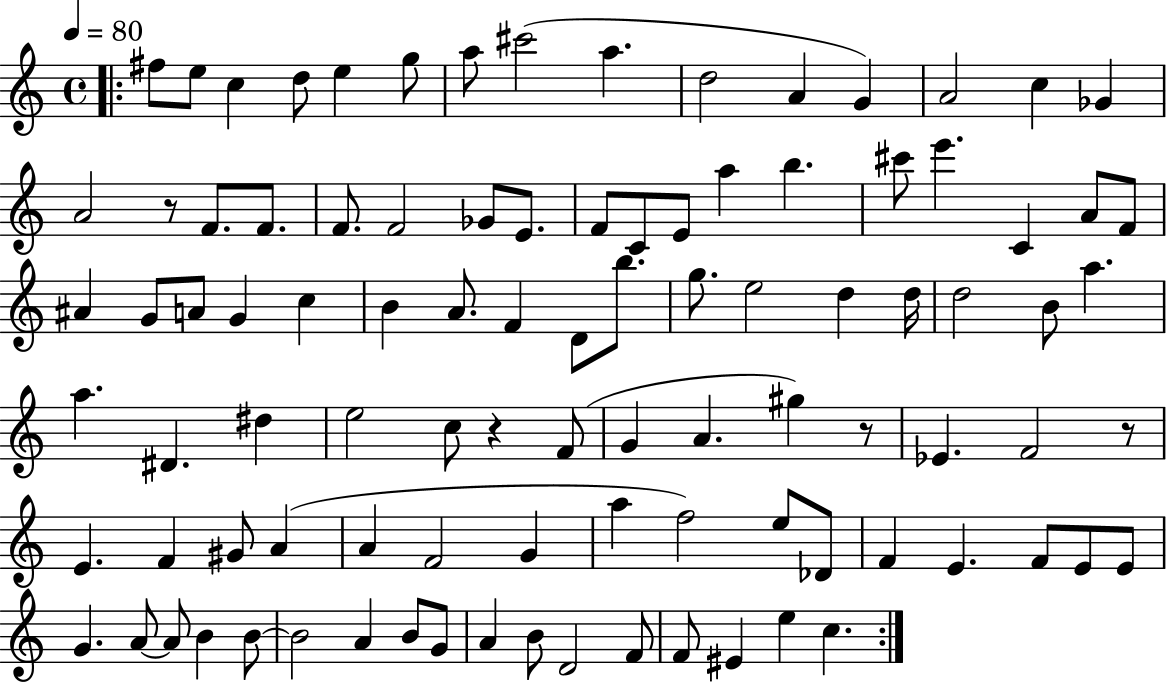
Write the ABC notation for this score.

X:1
T:
M:C
L:1/8
Q:1/4=80
K:C
|: ^f e c2 d e2 g | a (^c'4 a3 | d4 A2 G2) | A4 c2 _G2 |
A4 z F3/2 F3/2 | F3/2 F4 _G E3/2 | F C E a2 b3 | ^c' e'3 =C2 A F |
^A2 G =A G2 c2 | B2 A3/2 F2 D b3/2 | g3/2 e4 d2 d/2 | d4 B a3 |
a3 ^D3 ^d2 | e4 c z2 (F | G2 A3 ^g2) z | _E3 F4 z |
E3 F2 ^G (A2 | A2 F4 G2 | a2 f4) e _D | F2 E3 F E E |
G3 A- A B2 B- | B4 A2 B G | A2 B D4 F | F ^E2 =e2 c3 :|